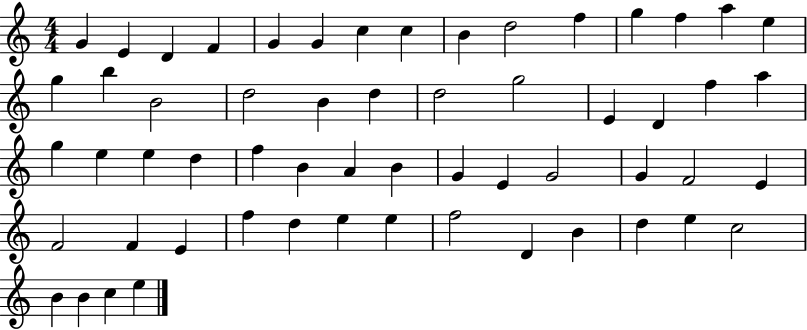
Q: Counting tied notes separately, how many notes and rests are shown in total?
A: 58